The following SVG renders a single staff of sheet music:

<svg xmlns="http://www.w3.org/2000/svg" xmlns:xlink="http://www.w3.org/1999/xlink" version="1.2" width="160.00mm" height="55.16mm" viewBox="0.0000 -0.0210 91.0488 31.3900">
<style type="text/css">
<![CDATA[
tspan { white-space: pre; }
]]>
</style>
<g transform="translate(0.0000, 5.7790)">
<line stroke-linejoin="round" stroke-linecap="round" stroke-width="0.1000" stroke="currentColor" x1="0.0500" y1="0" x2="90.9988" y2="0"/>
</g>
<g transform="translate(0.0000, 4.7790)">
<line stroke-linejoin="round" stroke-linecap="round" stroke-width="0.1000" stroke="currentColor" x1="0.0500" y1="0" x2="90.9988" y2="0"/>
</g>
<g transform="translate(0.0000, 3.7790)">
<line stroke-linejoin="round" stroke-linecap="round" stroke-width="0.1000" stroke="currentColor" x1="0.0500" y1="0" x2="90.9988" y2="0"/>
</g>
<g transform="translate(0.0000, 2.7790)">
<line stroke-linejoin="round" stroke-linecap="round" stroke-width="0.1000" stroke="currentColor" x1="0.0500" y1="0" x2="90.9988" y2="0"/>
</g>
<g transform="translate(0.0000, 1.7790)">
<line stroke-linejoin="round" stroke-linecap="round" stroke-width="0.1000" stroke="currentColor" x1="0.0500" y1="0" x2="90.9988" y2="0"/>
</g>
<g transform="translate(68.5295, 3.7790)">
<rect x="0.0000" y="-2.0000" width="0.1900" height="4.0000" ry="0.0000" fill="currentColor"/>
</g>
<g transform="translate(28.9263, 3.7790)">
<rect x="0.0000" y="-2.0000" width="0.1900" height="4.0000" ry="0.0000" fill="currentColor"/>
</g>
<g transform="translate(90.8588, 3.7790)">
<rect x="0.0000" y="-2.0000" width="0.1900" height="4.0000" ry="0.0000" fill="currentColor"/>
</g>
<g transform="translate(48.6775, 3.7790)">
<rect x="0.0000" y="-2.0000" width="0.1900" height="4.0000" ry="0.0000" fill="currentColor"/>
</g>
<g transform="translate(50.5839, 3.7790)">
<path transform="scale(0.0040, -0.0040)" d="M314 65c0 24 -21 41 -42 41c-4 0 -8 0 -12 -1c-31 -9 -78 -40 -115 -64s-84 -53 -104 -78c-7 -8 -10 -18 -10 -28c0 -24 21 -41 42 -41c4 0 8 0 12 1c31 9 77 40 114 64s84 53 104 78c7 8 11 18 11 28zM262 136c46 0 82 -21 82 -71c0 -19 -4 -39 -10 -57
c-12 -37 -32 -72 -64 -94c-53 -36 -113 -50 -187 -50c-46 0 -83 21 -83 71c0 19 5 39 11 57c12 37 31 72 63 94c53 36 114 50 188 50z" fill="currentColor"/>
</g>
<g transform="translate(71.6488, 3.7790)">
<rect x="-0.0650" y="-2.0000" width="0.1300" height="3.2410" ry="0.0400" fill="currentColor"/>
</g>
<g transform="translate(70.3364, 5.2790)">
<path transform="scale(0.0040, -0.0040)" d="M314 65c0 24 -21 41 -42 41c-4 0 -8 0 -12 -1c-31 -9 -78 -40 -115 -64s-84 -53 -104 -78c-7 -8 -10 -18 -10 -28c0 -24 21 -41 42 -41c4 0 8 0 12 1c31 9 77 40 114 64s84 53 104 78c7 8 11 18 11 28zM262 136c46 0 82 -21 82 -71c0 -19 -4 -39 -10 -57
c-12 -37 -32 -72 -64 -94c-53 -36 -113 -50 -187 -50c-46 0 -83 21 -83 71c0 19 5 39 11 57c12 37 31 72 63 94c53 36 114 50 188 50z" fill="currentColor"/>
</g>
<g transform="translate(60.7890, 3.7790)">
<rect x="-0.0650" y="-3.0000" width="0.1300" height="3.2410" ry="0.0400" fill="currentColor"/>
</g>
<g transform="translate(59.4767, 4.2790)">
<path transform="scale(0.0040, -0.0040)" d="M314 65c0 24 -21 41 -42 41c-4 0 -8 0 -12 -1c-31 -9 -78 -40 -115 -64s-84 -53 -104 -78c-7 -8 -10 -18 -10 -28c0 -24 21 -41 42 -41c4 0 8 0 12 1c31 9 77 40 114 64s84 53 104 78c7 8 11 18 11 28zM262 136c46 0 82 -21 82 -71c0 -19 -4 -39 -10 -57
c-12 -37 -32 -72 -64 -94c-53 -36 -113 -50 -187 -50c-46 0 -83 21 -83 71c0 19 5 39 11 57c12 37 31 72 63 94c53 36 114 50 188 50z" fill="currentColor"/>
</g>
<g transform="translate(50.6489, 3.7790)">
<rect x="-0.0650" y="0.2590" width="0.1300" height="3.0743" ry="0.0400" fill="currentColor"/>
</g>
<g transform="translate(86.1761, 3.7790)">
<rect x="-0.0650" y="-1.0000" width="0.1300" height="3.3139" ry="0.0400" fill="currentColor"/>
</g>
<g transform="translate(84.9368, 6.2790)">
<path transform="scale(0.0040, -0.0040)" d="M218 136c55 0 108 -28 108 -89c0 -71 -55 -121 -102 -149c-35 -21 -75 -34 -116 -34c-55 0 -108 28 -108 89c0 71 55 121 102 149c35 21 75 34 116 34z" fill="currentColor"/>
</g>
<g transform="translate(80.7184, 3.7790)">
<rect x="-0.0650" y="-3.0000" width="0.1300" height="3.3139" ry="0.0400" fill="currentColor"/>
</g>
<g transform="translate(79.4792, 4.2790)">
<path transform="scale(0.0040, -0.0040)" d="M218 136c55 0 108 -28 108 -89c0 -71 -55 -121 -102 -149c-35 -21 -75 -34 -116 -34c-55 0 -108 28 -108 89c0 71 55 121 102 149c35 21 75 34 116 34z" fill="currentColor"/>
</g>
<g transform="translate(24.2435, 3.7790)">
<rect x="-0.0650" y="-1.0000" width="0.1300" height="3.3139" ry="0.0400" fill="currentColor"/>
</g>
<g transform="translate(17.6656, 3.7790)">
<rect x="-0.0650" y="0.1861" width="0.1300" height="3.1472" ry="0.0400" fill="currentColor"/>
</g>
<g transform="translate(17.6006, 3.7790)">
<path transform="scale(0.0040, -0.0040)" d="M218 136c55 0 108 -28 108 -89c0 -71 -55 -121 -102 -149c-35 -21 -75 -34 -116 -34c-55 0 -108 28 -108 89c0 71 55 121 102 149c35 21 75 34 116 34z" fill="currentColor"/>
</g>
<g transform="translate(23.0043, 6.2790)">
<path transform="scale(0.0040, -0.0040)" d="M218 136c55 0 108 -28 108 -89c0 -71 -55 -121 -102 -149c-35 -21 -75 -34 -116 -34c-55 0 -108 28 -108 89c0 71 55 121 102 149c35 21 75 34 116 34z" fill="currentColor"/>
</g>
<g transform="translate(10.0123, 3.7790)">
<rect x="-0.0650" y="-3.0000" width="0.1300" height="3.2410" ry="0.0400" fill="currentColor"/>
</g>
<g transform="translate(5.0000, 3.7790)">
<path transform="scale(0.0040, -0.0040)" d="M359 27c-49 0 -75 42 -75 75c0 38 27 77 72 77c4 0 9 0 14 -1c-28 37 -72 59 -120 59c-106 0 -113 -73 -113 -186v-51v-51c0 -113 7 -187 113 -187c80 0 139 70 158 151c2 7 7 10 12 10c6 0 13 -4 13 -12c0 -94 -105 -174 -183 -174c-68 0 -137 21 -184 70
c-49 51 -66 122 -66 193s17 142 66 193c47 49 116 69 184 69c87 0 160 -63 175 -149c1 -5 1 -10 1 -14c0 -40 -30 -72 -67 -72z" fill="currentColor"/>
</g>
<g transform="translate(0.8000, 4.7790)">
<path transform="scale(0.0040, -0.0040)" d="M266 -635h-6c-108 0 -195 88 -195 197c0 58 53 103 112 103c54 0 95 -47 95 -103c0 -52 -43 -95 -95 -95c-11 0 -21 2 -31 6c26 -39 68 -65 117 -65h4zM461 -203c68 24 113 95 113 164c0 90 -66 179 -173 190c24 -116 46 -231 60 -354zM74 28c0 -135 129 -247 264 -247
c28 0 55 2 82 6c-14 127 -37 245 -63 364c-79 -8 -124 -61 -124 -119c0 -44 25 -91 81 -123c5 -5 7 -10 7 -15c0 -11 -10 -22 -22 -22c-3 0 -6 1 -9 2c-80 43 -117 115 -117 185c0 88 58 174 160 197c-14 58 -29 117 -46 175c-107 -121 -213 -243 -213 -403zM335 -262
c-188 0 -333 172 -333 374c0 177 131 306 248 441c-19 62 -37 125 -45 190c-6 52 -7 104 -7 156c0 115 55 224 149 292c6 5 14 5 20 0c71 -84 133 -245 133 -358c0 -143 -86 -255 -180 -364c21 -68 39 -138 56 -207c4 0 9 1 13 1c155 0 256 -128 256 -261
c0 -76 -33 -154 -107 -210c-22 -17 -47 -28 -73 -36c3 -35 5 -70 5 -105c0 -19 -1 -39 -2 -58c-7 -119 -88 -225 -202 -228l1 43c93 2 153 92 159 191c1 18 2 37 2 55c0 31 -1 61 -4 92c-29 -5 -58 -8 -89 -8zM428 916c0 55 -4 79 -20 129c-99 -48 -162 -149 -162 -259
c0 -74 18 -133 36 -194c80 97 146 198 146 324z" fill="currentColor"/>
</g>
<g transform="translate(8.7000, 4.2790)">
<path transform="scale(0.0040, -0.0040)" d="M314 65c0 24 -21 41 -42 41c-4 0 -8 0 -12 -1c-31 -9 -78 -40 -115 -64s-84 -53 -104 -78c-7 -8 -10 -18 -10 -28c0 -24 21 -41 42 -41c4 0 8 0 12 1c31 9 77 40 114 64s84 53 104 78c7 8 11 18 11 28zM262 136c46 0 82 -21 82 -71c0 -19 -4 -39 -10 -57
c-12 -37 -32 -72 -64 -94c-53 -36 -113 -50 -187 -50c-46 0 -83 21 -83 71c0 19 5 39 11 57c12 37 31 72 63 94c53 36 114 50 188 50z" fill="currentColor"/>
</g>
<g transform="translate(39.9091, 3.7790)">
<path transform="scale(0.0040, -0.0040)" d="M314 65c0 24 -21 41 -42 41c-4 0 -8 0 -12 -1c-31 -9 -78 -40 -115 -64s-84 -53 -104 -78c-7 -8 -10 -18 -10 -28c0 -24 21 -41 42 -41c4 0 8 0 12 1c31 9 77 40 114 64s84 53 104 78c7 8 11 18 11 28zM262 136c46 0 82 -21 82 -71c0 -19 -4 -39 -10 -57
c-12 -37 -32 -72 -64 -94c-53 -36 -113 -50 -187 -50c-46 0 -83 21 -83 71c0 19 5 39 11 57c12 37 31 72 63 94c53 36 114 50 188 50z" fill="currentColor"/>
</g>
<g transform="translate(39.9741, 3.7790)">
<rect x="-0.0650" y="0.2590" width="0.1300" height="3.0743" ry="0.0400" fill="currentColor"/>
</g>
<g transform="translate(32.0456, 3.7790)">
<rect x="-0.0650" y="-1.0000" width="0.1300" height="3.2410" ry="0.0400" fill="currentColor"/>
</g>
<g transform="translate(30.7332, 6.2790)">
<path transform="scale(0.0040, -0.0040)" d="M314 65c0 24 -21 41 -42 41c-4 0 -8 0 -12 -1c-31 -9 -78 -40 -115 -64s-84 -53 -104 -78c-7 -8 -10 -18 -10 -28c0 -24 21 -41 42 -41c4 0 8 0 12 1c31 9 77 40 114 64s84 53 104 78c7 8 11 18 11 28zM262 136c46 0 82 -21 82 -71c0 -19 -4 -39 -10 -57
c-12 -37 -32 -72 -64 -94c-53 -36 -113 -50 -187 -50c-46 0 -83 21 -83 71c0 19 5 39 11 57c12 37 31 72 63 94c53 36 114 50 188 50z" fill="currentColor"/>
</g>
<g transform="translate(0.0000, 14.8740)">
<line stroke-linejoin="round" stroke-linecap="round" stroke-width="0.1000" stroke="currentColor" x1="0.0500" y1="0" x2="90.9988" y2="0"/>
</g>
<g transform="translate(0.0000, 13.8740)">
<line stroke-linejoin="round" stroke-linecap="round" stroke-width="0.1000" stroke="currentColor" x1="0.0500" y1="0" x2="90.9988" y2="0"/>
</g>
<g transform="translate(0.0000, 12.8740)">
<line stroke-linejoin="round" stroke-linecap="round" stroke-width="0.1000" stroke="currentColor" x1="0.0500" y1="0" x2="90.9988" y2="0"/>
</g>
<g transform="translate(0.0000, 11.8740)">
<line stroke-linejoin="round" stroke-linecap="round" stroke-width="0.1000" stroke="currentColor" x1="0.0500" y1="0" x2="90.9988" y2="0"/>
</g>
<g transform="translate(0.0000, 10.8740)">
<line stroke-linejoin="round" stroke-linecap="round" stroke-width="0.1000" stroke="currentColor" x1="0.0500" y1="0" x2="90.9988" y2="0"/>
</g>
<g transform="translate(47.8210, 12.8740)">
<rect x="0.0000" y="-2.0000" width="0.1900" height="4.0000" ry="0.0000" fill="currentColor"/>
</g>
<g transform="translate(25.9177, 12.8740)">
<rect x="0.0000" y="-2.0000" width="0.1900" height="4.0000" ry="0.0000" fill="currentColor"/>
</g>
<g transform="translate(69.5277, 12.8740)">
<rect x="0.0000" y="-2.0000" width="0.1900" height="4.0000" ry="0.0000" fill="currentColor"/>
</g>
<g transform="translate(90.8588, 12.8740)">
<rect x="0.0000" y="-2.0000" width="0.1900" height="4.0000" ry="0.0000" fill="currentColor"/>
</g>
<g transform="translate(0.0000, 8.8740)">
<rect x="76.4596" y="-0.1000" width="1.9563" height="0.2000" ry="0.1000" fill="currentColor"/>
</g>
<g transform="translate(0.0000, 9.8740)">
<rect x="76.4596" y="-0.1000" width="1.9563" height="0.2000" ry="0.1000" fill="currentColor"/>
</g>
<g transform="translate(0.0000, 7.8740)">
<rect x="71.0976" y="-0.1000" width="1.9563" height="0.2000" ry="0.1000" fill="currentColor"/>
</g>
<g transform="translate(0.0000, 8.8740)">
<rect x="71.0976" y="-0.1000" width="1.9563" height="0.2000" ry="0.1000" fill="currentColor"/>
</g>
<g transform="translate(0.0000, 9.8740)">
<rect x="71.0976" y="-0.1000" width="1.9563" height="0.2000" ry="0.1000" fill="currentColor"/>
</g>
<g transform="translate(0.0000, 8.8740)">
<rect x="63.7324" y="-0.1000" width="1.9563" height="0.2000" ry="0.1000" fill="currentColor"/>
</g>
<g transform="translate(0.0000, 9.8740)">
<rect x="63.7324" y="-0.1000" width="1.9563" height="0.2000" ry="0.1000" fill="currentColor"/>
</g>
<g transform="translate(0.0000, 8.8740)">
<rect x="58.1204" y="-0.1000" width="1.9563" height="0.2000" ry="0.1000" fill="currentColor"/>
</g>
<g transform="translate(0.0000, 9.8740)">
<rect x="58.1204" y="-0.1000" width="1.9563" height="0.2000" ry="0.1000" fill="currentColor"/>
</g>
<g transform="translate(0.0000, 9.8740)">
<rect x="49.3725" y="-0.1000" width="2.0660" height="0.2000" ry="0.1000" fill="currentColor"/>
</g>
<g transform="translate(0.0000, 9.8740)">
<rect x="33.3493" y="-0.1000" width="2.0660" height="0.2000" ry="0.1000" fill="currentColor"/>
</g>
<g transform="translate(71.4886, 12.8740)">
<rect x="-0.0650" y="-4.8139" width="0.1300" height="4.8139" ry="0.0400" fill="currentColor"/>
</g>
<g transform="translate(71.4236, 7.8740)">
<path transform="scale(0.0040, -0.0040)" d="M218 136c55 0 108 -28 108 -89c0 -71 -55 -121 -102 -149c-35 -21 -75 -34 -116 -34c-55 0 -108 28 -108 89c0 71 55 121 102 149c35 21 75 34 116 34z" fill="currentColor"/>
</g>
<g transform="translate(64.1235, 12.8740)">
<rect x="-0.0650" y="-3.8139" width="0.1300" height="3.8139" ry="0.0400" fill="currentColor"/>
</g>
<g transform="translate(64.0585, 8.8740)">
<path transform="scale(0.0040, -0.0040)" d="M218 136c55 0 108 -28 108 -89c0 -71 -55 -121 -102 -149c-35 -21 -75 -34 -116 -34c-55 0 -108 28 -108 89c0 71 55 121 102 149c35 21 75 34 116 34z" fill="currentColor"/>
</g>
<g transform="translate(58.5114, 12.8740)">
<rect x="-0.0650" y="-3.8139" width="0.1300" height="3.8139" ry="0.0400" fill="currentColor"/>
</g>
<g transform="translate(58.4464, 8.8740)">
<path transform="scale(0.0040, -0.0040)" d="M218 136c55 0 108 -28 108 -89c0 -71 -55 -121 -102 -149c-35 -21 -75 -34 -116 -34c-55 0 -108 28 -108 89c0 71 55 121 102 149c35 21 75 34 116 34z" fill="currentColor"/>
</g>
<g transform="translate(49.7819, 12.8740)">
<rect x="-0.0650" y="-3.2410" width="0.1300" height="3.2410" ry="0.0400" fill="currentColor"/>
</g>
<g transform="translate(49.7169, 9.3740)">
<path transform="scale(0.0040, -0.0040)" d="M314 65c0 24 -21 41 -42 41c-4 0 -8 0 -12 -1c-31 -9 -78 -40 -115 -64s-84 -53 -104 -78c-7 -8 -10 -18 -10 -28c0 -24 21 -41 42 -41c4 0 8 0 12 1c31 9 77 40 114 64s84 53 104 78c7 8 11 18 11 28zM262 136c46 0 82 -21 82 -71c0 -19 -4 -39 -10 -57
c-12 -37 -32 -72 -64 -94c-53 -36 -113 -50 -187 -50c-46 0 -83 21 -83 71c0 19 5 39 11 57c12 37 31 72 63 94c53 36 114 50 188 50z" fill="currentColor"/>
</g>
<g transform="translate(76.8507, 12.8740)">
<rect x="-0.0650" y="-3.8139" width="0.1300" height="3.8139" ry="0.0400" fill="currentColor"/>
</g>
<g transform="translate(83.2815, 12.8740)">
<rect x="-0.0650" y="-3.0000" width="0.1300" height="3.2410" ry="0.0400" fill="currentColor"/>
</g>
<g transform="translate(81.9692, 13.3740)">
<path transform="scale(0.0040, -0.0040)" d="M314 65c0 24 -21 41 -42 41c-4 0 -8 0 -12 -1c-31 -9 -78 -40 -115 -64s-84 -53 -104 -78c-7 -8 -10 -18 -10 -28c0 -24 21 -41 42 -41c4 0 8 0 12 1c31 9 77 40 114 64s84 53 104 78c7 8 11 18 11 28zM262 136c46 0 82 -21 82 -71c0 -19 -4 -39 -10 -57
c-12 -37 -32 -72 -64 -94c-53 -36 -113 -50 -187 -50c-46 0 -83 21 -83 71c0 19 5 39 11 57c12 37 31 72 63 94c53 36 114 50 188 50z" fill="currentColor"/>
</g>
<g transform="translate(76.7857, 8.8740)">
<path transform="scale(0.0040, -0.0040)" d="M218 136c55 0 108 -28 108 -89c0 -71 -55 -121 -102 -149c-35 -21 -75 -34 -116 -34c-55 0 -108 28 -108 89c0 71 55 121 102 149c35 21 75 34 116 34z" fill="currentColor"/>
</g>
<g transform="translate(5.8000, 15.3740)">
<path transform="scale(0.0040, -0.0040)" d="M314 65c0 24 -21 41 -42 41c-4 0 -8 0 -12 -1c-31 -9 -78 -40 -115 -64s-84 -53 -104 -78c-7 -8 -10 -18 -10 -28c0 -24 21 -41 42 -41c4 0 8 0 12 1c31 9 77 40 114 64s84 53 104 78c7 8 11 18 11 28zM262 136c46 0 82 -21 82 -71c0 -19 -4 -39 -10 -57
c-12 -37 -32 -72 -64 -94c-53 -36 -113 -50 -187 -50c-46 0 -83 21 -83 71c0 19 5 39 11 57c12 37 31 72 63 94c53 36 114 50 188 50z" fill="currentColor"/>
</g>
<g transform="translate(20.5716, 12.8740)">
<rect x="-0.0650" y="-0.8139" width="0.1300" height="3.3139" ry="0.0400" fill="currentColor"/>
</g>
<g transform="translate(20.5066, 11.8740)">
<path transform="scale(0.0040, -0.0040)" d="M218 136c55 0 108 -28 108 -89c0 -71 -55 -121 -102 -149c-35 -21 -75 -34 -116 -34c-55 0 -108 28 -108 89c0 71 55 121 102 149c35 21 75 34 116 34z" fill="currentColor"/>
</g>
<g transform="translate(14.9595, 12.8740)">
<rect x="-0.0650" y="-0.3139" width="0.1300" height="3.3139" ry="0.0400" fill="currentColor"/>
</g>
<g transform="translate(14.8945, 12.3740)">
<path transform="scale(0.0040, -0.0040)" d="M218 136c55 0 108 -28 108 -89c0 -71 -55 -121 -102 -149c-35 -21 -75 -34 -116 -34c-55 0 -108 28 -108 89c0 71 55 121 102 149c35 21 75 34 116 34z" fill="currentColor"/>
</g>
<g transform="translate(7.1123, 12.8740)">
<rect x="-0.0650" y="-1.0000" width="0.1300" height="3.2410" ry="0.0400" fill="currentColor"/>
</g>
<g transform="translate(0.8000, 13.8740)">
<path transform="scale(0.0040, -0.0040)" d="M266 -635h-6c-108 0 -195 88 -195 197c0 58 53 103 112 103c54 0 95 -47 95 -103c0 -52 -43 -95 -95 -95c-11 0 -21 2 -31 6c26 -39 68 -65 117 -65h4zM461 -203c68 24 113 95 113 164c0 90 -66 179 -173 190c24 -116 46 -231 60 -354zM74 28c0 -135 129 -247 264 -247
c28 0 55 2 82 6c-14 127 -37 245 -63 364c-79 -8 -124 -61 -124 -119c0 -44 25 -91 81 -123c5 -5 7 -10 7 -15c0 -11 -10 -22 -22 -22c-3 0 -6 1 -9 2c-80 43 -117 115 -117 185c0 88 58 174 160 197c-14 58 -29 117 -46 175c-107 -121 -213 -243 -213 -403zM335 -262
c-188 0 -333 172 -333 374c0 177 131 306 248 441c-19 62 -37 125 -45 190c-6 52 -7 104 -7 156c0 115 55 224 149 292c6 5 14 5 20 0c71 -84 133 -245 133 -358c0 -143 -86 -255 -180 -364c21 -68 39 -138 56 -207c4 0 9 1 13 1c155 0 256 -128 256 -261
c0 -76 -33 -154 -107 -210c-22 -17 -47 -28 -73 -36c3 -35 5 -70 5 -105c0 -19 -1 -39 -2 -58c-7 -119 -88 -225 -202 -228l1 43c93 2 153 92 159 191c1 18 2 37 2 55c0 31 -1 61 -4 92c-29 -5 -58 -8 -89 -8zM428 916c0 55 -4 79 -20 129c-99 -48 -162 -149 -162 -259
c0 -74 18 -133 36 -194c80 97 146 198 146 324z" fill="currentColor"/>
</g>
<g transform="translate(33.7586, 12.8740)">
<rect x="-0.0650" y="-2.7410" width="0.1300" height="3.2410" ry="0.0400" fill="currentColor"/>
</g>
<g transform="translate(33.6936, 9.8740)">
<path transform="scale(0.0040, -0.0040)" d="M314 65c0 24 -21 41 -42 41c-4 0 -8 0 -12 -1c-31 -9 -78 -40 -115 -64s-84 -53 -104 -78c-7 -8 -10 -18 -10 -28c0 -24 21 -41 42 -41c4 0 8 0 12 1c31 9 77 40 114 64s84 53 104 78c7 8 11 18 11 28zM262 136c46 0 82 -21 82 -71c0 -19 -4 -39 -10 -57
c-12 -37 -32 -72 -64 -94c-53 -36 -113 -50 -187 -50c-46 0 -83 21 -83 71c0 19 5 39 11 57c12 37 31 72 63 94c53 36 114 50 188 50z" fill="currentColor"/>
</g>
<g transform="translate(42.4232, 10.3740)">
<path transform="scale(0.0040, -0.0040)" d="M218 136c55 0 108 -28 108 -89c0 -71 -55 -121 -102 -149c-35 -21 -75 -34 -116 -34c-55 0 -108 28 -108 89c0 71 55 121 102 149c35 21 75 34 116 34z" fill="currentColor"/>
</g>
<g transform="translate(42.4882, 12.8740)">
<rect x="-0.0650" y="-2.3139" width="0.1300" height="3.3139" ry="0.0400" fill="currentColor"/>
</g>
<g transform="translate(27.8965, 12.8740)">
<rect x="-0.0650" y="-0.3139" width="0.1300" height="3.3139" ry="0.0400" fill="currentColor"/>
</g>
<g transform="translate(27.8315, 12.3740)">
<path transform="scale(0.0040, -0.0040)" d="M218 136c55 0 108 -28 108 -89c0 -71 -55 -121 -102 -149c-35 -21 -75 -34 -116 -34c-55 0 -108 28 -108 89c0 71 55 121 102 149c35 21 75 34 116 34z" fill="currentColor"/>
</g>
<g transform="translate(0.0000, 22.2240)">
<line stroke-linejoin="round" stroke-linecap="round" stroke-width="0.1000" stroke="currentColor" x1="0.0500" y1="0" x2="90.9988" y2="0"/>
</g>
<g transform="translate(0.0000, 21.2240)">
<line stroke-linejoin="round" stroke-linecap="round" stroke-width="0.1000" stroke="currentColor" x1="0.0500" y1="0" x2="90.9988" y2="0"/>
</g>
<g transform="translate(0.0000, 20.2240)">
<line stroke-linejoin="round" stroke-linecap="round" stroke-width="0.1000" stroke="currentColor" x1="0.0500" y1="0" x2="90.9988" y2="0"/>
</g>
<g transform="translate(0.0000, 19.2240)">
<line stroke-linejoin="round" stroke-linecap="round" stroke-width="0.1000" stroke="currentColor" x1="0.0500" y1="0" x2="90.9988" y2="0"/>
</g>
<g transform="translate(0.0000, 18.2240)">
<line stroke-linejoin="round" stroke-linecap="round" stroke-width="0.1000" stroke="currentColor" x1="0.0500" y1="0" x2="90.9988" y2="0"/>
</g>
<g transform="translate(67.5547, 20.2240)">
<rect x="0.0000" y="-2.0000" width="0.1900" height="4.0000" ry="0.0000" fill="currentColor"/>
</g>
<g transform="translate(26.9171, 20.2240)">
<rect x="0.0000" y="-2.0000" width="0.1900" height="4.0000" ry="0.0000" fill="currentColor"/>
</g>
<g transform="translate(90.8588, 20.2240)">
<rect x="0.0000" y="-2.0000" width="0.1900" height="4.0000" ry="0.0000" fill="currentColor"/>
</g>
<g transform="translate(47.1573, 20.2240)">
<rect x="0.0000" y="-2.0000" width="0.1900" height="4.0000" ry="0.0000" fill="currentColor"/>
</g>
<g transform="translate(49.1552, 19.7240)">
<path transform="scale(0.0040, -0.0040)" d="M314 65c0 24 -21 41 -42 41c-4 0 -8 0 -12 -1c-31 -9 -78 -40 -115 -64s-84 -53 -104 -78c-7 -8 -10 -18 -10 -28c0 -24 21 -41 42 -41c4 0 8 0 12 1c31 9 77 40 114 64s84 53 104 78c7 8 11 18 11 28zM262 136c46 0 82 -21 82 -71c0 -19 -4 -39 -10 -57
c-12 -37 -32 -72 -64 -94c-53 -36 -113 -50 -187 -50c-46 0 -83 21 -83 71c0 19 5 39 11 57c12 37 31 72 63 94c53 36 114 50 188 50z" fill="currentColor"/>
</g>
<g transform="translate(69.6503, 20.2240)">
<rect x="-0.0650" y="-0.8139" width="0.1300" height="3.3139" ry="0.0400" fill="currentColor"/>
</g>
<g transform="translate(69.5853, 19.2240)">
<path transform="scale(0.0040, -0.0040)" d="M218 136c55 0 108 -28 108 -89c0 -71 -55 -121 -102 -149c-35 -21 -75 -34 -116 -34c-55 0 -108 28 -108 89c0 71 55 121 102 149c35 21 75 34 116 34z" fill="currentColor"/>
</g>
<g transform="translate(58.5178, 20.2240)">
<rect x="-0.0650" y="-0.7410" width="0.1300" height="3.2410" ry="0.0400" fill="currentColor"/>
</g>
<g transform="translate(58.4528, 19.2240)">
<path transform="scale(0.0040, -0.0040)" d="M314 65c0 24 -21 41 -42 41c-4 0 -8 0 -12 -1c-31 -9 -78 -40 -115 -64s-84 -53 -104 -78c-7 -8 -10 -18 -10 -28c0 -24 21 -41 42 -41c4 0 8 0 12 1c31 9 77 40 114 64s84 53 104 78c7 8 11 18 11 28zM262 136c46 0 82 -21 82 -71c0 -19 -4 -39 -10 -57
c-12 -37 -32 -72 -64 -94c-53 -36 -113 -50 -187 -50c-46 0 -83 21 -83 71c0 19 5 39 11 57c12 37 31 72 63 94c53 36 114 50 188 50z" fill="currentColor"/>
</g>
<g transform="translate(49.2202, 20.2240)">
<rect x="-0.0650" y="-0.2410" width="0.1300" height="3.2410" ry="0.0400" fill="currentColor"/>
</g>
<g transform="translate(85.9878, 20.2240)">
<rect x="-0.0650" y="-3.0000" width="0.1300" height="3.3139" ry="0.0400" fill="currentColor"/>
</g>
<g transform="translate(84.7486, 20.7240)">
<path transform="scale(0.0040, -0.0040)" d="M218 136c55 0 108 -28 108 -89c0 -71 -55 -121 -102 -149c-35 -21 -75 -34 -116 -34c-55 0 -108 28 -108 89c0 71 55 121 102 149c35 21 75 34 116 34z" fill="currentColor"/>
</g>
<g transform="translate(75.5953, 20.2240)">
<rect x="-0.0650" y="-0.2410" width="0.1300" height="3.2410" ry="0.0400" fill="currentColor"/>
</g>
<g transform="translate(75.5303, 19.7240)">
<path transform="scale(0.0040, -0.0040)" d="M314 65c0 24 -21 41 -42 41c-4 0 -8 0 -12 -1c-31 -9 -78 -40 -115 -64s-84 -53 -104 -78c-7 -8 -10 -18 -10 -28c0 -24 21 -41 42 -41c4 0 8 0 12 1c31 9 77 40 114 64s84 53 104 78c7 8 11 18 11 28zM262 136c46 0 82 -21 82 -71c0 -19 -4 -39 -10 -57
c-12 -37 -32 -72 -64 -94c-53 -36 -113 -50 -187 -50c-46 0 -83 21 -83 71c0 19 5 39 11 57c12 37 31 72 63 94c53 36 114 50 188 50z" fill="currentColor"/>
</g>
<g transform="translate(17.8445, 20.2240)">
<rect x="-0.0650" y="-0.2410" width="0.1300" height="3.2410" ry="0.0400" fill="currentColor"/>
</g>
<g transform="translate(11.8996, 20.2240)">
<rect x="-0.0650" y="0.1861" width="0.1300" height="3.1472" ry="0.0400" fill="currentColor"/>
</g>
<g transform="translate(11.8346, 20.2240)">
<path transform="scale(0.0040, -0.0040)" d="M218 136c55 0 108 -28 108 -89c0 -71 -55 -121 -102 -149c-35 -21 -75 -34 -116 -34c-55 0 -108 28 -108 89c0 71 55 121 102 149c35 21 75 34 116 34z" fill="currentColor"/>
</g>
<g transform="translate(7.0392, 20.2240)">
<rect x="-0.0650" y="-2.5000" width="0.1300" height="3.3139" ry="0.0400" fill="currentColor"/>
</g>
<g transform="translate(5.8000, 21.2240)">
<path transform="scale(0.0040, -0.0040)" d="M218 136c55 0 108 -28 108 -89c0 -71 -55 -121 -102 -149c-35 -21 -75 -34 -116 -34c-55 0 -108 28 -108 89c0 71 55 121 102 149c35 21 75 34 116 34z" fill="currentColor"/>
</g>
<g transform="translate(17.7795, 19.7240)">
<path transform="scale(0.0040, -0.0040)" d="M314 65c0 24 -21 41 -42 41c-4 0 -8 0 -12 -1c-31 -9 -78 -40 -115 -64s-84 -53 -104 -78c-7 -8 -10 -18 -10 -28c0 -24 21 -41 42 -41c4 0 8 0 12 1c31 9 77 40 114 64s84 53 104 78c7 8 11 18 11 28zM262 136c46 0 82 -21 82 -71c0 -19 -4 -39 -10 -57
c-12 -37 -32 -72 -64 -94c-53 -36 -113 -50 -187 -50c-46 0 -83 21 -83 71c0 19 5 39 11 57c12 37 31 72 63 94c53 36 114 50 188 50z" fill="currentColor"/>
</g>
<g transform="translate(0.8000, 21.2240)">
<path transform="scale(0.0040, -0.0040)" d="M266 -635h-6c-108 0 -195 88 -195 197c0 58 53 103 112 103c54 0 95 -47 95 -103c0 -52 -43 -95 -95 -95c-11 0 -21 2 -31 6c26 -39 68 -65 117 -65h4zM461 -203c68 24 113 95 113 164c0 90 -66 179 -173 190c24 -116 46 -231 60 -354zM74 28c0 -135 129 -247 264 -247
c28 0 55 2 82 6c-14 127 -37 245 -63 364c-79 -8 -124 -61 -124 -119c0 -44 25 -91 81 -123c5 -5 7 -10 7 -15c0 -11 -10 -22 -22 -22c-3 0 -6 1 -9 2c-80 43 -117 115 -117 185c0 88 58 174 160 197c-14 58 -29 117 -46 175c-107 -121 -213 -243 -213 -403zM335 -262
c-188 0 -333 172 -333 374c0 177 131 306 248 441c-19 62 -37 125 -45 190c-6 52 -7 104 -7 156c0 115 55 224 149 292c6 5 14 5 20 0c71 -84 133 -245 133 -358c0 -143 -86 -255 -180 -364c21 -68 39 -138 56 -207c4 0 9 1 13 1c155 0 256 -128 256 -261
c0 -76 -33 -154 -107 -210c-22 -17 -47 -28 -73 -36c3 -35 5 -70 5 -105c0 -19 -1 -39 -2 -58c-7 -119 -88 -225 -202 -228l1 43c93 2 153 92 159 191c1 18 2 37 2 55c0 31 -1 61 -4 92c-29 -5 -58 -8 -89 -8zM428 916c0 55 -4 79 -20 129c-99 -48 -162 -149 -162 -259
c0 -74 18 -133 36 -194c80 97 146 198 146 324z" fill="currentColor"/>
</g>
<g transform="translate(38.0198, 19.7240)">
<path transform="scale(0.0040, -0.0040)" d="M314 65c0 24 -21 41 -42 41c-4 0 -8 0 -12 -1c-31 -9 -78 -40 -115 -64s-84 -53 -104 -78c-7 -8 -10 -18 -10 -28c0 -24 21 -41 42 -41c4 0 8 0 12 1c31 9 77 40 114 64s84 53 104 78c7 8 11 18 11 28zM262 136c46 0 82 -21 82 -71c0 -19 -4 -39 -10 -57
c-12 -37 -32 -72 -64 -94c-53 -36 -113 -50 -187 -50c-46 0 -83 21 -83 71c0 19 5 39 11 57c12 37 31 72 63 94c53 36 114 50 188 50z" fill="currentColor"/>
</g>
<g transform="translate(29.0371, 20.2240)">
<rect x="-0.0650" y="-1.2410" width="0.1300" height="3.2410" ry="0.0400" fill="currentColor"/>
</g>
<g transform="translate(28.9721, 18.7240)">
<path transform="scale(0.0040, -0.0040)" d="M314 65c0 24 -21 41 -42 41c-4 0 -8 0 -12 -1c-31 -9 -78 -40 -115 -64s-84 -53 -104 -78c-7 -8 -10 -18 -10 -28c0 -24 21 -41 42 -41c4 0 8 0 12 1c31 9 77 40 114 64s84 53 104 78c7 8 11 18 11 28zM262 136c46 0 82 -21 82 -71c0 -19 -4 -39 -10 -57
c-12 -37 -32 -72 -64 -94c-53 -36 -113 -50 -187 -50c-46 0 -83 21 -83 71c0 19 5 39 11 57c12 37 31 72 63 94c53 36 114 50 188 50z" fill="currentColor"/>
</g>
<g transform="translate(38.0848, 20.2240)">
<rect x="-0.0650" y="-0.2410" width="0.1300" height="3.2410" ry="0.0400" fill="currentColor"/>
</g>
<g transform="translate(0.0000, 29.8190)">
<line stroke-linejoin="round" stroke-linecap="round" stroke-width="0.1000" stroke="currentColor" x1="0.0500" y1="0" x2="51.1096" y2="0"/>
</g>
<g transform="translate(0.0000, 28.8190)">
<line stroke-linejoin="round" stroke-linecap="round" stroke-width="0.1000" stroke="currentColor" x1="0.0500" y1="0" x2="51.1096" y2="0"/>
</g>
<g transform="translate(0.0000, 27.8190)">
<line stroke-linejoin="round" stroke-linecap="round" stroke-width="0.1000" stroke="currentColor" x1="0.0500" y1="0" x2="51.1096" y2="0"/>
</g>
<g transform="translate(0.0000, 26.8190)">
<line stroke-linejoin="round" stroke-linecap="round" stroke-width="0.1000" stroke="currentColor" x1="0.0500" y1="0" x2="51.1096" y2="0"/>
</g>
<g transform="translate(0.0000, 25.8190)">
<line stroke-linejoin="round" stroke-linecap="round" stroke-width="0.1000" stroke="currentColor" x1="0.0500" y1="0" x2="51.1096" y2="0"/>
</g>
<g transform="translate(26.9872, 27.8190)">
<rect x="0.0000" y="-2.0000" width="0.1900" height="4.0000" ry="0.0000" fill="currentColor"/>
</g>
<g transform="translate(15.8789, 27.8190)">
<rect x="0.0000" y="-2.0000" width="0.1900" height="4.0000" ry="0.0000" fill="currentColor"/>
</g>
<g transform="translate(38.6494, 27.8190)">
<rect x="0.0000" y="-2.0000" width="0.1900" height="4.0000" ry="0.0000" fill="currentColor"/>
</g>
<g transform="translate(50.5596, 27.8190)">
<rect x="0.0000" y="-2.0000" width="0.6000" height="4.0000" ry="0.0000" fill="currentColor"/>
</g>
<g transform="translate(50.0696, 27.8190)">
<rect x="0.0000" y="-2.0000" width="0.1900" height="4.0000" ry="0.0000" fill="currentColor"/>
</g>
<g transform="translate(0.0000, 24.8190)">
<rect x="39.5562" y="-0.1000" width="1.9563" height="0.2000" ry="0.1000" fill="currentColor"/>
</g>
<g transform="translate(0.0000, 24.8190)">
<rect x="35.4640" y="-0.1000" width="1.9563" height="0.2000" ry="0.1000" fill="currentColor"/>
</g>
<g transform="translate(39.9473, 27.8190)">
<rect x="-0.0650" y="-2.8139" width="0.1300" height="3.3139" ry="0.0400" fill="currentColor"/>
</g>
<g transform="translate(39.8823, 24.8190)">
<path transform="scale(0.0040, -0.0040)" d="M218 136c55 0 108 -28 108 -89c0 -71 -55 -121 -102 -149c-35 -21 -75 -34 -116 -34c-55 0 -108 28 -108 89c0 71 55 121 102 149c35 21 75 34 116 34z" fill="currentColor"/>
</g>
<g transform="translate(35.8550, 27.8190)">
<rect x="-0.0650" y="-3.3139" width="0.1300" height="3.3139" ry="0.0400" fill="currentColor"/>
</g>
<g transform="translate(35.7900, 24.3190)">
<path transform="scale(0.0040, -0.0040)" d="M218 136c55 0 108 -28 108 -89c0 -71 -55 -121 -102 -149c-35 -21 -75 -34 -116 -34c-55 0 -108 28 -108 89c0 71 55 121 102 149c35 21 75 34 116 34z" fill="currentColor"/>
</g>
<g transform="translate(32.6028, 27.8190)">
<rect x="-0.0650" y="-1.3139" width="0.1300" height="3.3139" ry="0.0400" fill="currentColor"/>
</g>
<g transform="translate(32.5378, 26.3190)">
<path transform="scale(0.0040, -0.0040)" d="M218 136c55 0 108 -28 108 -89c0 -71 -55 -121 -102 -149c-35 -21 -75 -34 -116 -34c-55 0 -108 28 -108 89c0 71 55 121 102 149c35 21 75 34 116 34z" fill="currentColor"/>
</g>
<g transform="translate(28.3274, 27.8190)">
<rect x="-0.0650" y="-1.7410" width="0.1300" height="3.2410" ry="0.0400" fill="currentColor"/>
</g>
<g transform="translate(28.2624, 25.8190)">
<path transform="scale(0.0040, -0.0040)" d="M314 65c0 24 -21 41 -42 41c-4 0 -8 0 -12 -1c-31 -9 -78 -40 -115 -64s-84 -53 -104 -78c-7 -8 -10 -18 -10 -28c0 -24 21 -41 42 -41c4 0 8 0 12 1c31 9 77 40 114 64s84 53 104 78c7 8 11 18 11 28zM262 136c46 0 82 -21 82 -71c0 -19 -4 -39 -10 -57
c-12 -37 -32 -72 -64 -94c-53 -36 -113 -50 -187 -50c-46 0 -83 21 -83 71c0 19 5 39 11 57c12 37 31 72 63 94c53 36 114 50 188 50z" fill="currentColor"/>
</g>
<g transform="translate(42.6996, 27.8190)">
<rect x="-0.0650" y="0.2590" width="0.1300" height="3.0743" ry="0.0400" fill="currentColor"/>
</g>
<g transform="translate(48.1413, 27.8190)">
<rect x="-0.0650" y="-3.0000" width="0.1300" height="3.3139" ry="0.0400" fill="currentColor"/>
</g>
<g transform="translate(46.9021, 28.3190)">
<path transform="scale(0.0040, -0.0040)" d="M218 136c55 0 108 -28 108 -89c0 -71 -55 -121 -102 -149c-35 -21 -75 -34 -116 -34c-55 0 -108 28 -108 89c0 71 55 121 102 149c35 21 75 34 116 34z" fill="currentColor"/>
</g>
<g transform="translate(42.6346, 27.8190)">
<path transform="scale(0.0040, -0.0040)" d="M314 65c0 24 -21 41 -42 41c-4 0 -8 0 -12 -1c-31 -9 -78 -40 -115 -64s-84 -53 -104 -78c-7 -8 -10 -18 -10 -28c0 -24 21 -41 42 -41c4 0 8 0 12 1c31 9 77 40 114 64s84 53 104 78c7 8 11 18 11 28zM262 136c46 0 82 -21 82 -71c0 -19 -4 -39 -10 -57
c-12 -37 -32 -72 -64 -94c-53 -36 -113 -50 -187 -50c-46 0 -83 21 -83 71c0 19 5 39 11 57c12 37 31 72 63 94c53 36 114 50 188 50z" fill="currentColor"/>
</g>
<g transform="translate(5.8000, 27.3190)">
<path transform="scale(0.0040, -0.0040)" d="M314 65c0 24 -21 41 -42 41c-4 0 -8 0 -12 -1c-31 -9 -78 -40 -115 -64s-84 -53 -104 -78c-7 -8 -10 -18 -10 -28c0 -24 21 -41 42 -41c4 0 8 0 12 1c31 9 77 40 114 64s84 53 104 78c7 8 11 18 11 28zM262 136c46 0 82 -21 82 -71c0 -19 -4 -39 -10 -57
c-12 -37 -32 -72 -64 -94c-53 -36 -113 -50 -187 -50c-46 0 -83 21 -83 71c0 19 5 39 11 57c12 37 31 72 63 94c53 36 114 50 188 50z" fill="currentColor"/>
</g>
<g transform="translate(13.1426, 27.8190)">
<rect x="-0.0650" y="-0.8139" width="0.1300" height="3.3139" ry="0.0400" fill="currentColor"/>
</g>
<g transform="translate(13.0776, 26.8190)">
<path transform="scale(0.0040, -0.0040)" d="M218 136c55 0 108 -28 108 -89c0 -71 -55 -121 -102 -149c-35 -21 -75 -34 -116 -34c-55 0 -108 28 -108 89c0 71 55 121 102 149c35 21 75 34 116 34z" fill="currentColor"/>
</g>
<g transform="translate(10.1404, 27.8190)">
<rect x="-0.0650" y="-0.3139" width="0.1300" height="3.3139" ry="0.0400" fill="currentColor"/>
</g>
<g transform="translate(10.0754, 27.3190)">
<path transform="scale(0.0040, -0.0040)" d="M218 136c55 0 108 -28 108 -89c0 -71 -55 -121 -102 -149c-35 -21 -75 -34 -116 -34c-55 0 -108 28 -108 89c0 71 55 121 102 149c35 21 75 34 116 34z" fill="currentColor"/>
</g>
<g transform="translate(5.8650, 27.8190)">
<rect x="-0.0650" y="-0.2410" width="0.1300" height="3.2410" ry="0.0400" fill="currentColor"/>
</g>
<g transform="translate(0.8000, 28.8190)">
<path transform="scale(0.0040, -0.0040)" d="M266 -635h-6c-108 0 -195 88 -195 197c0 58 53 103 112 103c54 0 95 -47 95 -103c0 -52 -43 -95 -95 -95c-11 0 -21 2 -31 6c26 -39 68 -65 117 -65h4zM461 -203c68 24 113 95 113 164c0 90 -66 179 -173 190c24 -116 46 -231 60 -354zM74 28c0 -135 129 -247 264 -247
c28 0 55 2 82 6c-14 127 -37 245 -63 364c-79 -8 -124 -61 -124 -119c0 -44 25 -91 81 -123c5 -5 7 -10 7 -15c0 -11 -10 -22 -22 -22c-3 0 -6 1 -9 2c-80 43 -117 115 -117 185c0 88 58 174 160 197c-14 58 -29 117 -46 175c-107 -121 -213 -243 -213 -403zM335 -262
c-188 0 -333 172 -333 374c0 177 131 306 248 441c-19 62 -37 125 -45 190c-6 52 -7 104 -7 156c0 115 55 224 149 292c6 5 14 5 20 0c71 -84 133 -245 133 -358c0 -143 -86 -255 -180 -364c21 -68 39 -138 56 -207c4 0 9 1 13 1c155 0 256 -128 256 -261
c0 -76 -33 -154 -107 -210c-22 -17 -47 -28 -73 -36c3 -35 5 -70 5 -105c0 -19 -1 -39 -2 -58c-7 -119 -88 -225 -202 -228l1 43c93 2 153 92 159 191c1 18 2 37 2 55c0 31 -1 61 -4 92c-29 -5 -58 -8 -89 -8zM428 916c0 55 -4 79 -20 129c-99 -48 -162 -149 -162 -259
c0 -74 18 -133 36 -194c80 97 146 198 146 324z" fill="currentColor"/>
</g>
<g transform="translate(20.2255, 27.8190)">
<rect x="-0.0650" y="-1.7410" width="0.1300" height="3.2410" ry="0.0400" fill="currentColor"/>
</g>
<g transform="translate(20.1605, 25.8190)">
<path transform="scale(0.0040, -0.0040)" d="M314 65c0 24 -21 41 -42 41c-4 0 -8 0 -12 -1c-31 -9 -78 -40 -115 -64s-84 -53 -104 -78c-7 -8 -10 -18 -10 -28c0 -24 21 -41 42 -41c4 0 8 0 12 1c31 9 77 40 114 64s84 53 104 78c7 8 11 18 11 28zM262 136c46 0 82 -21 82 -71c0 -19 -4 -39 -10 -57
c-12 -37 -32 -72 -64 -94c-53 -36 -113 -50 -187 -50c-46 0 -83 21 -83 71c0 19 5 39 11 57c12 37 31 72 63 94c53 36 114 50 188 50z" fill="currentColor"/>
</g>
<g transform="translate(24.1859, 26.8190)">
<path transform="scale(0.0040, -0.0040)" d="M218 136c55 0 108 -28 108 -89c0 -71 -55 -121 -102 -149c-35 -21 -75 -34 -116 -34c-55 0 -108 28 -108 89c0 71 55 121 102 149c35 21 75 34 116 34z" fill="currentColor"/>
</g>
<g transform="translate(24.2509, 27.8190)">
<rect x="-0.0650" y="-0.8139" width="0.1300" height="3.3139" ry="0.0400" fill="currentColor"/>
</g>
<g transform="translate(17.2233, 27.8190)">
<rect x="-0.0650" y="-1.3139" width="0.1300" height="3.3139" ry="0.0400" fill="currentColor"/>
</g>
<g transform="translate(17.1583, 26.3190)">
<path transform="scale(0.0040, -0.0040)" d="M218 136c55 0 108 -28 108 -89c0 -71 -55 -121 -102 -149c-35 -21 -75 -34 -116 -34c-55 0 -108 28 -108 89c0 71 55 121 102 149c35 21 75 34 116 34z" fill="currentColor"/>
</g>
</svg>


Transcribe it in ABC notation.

X:1
T:
M:C
L:1/8
K:C
A4 B2 D2 | D4 B4 | B4 A4 | F4 A2 D2 |
D4 c2 d2 | c2 a4 g2 | b4 c'2 c'2 | e'2 c'2 A4 |
G2 B2 c4 | e4 c4 | c4 d4 | d2 c4 A2 |
c4 c2 d2 | e2 f4 d2 | f4 e2 b2 | a2 B4 A2 |]